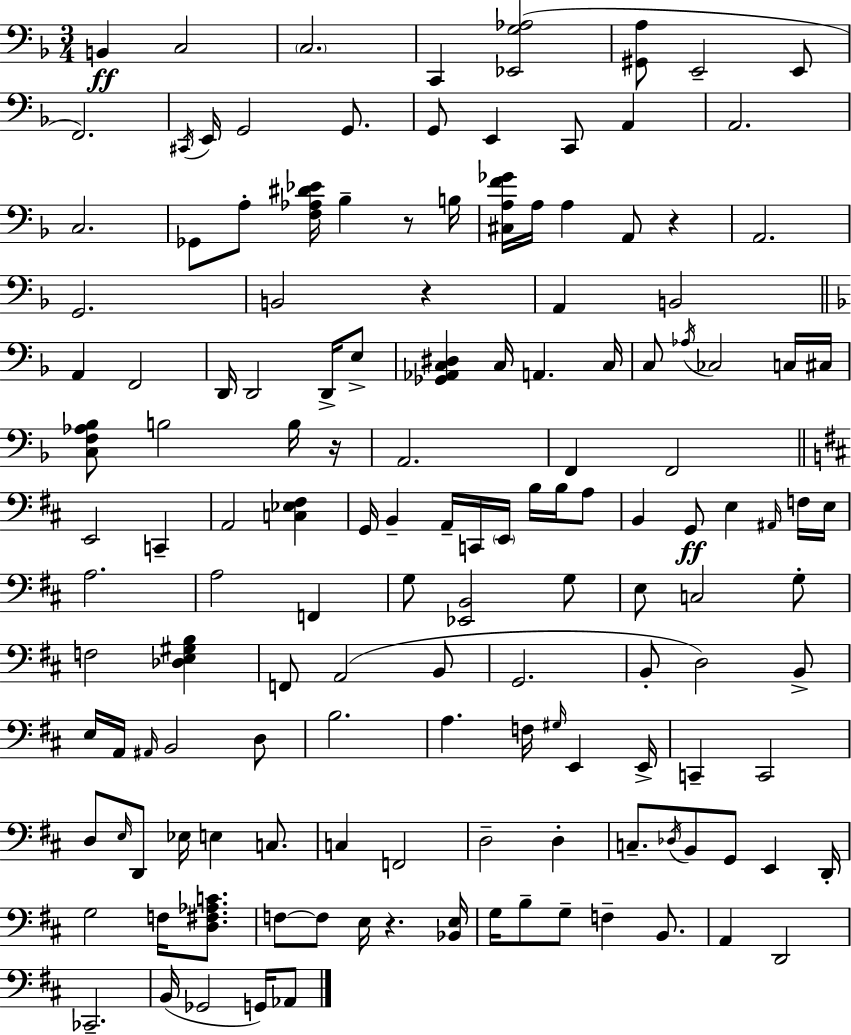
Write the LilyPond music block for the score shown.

{
  \clef bass
  \numericTimeSignature
  \time 3/4
  \key d \minor
  b,4\ff c2 | \parenthesize c2. | c,4 <ees, g aes>2( | <gis, a>8 e,2-- e,8 | \break f,2.) | \acciaccatura { cis,16 } e,16 g,2 g,8. | g,8 e,4 c,8 a,4 | a,2. | \break c2. | ges,8 a8-. <f aes dis' ees'>16 bes4-- r8 b16 | <cis a f' ges'>16 a16 a4 a,8 r4 | a,2. | \break g,2. | b,2 r4 | a,4 b,2 | \bar "||" \break \key d \minor a,4 f,2 | d,16 d,2 d,16-> e8-> | <ges, aes, c dis>4 c16 a,4. c16 | c8 \acciaccatura { aes16 } ces2 c16 cis16 | \break <c f aes bes>8 b2 b16 r16 | a,2. | f,4 f,2 | \bar "||" \break \key d \major e,2 c,4-- | a,2 <c ees fis>4 | g,16 b,4-- a,16-- c,16 \parenthesize e,16 b16 b16 a8 | b,4 g,8\ff e4 \grace { ais,16 } f16 e16 | \break a2. | a2 f,4 | g8 <ees, b,>2 g8 | e8 c2 g8-. | \break f2 <des e gis b>4 | f,8 a,2( b,8 | g,2. | b,8-. d2) b,8-> | \break e16 a,16 \grace { ais,16 } b,2 d8 | b2. | a4. f16 \grace { gis16 } e,4 e,16-> | c,4-- c,2 | \break d8 \grace { e16 } d,8 ees16 e4 c8. | c4 f,2 | d2-- d4-. | c8.-- \acciaccatura { des16 } b,8 g,8 e,4 d,16-. | \break g2 f16 <d fis aes c'>8. | f8~ f8 e16 r4. <bes, e>16 | g16 b8-- g8-- f4-- b,8. | a,4 d,2 | \break ces,2.-- | b,16( ges,2 g,16) aes,8 | \bar "|."
}